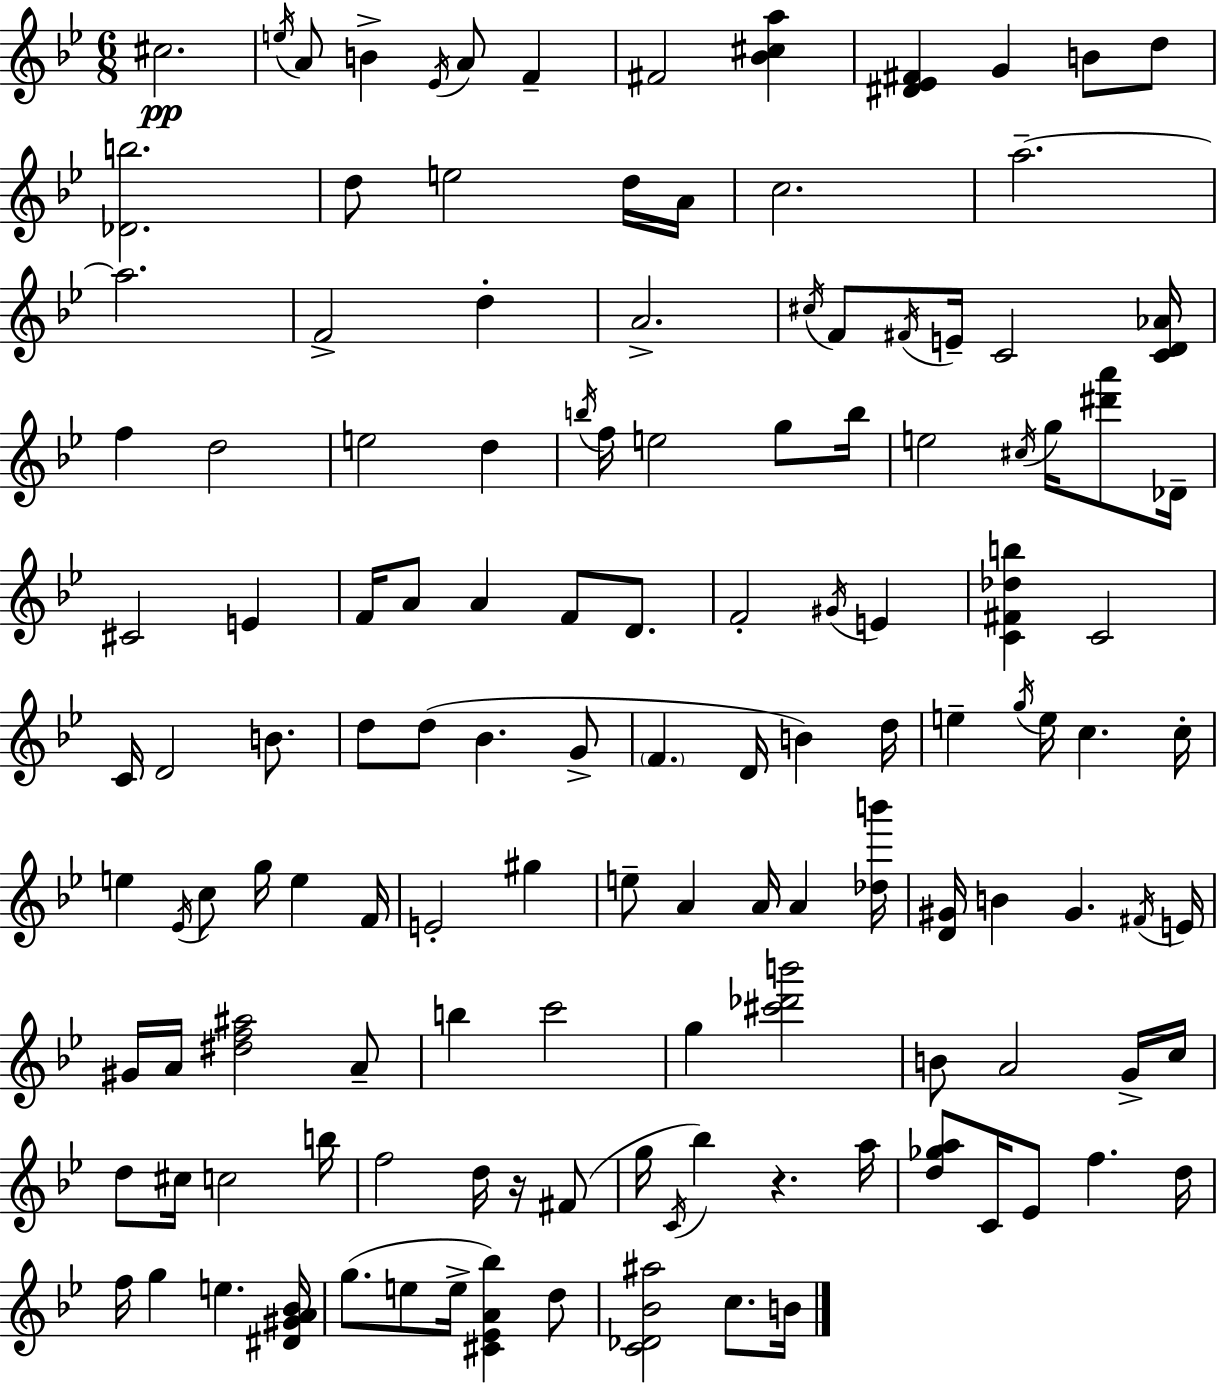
C#5/h. {E5/s} A4/e B4/q {Eb4/s} A4/e F4/q F#4/h [Bb4,C#5,A5]/q [D#4,Eb4,F#4]/q G4/q B4/e D5/e [Db4,B5]/h. D5/e E5/h D5/s A4/s C5/h. A5/h. A5/h. F4/h D5/q A4/h. {C#5/s} F4/e {F#4/s} E4/s C4/h [C4,D4,Ab4]/s F5/q D5/h E5/h D5/q {B5/s} F5/s E5/h G5/e B5/s E5/h {C#5/s} G5/s [D#6,A6]/e Db4/s C#4/h E4/q F4/s A4/e A4/q F4/e D4/e. F4/h {G#4/s} E4/q [C4,F#4,Db5,B5]/q C4/h C4/s D4/h B4/e. D5/e D5/e Bb4/q. G4/e F4/q. D4/s B4/q D5/s E5/q {G5/s} E5/s C5/q. C5/s E5/q {Eb4/s} C5/e G5/s E5/q F4/s E4/h G#5/q E5/e A4/q A4/s A4/q [Db5,B6]/s [D4,G#4]/s B4/q G#4/q. {F#4/s} E4/s G#4/s A4/s [D#5,F5,A#5]/h A4/e B5/q C6/h G5/q [C#6,Db6,B6]/h B4/e A4/h G4/s C5/s D5/e C#5/s C5/h B5/s F5/h D5/s R/s F#4/e G5/s {C4/s} Bb5/q R/q. A5/s [D5,Gb5,A5]/e C4/s Eb4/e F5/q. D5/s F5/s G5/q E5/q. [D#4,G#4,A4,Bb4]/s G5/e. E5/e E5/s [C#4,Eb4,A4,Bb5]/q D5/e [C4,Db4,Bb4,A#5]/h C5/e. B4/s